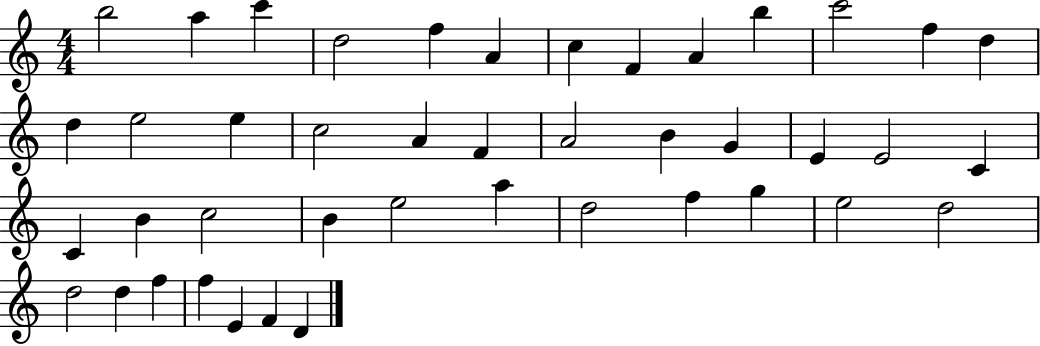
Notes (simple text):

B5/h A5/q C6/q D5/h F5/q A4/q C5/q F4/q A4/q B5/q C6/h F5/q D5/q D5/q E5/h E5/q C5/h A4/q F4/q A4/h B4/q G4/q E4/q E4/h C4/q C4/q B4/q C5/h B4/q E5/h A5/q D5/h F5/q G5/q E5/h D5/h D5/h D5/q F5/q F5/q E4/q F4/q D4/q